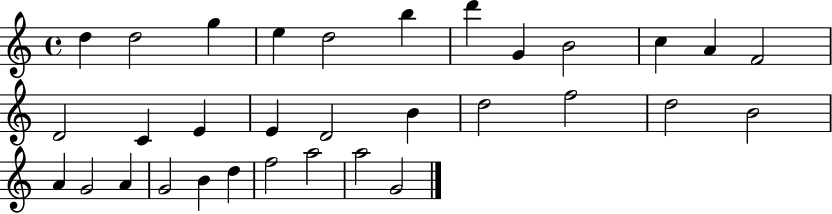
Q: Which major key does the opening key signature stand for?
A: C major